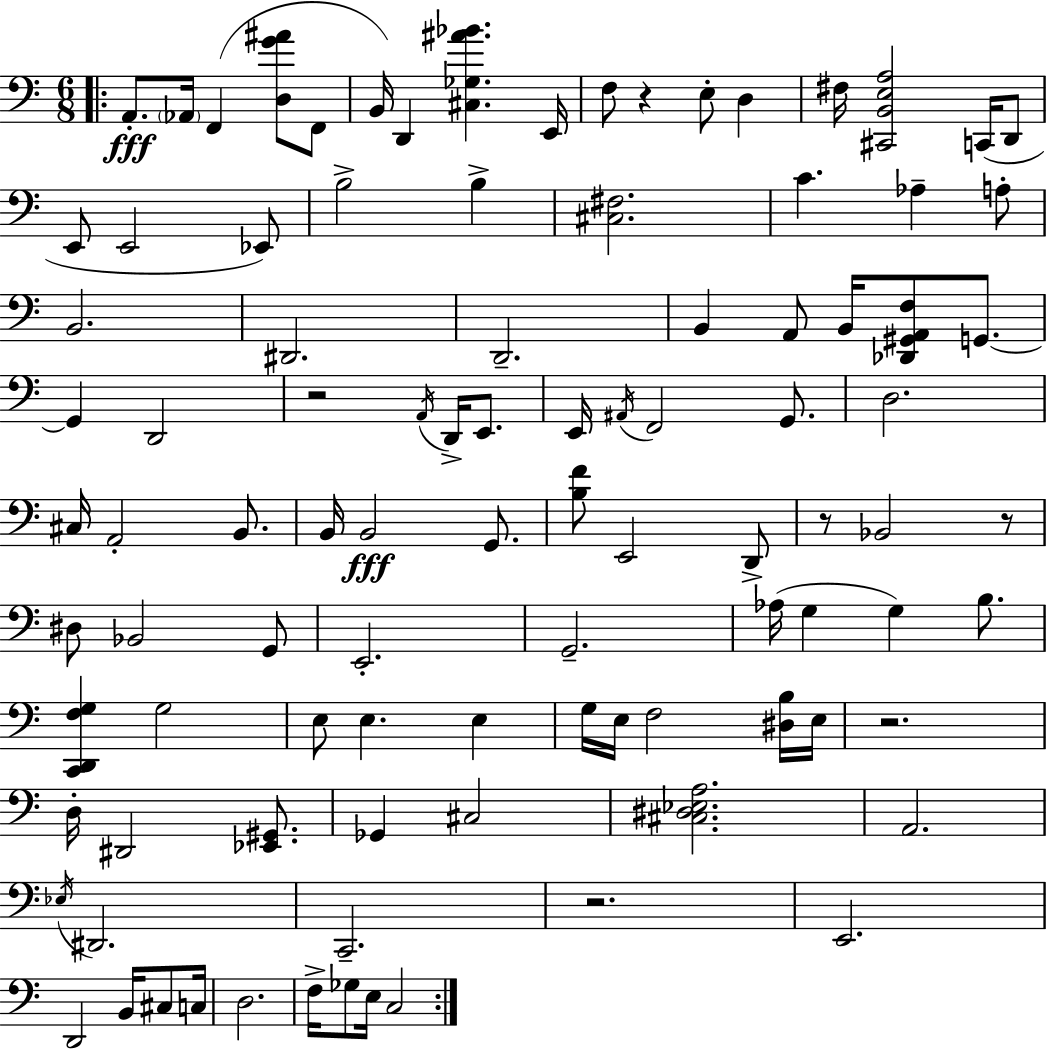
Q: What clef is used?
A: bass